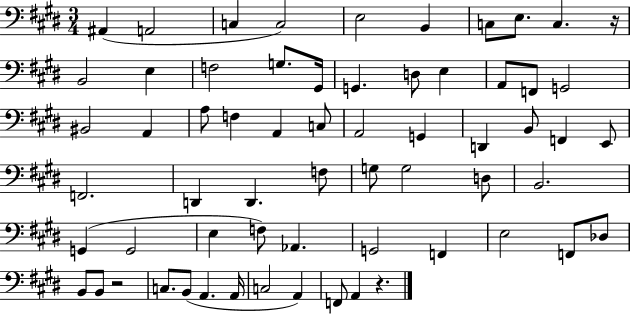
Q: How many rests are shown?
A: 3